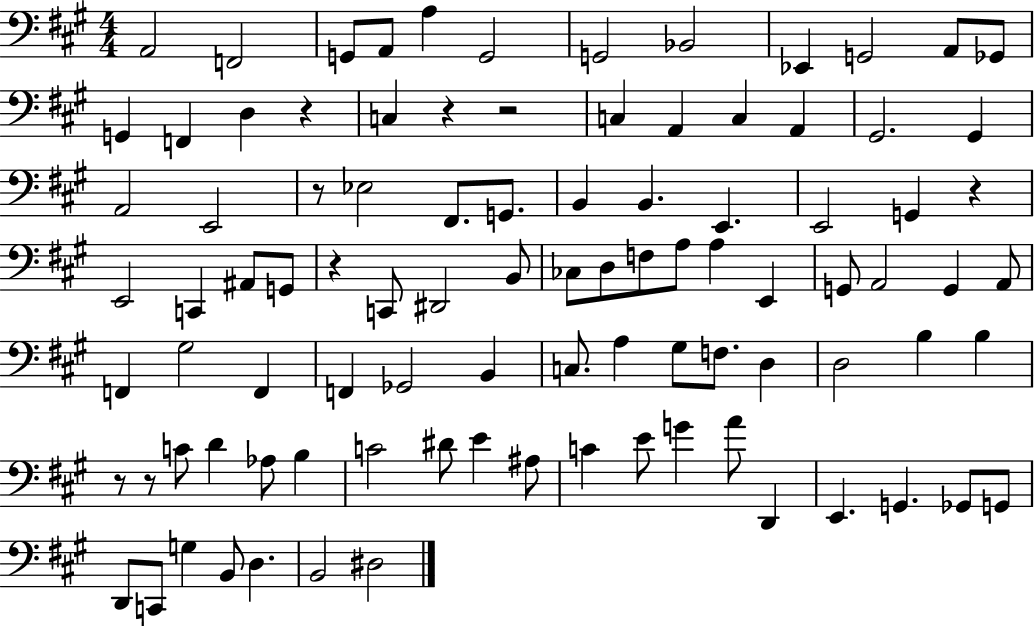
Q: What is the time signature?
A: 4/4